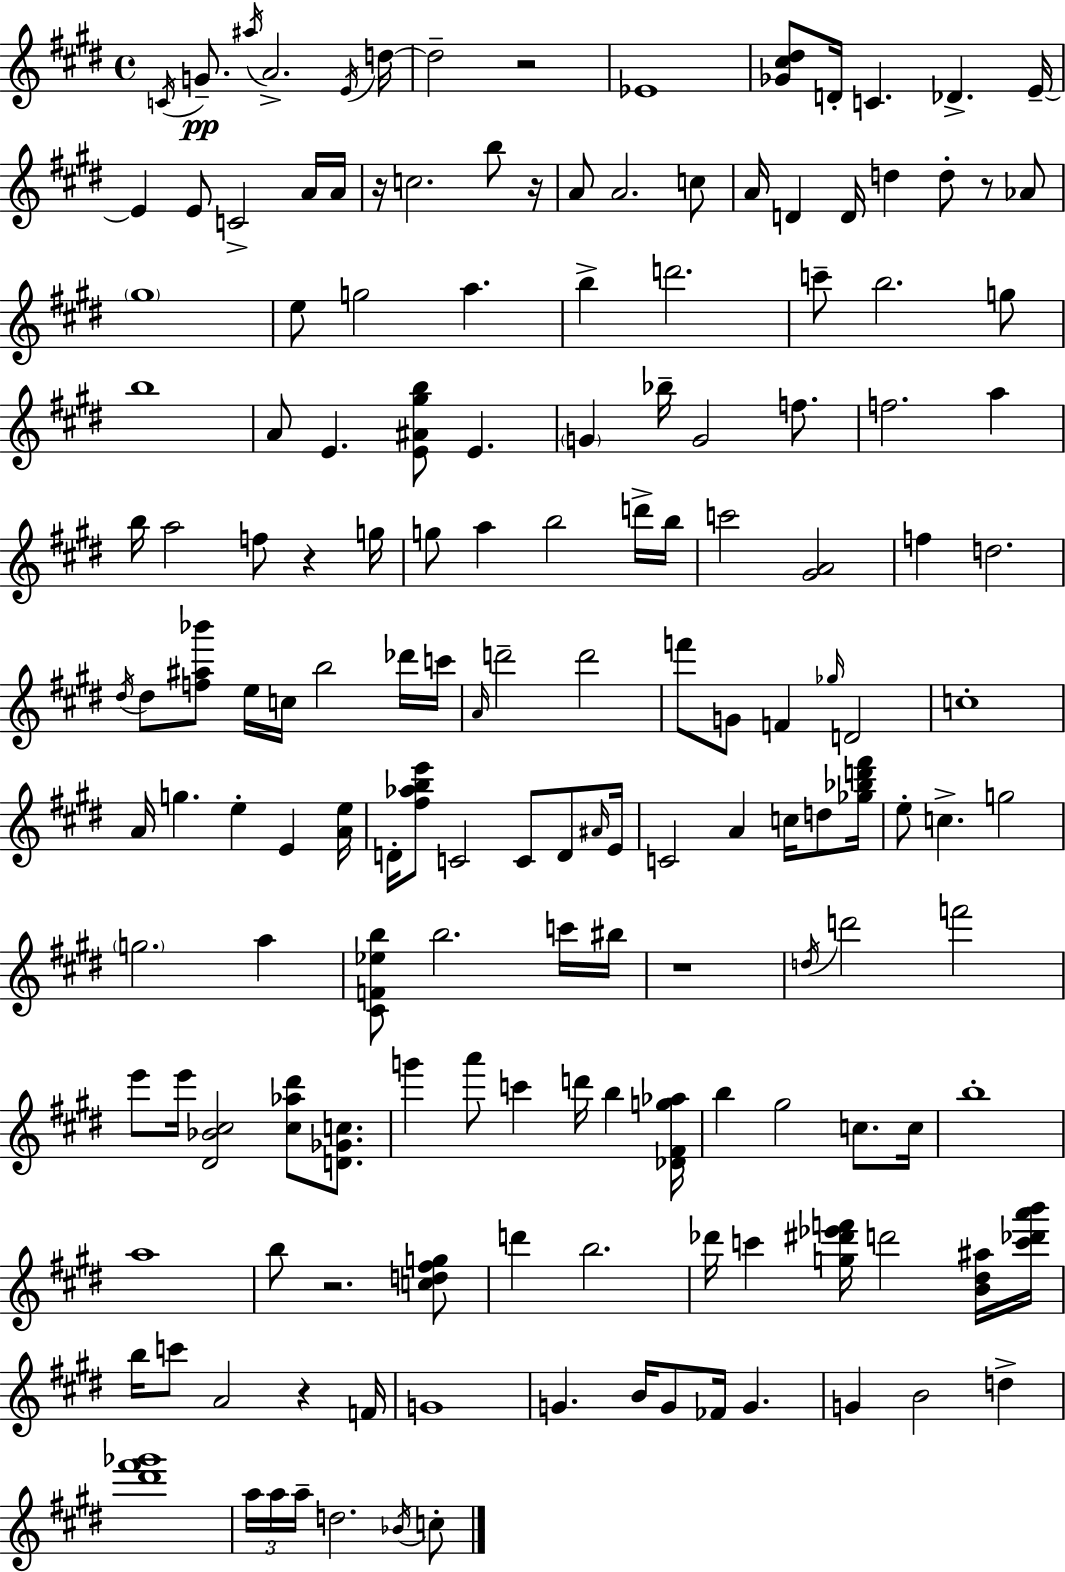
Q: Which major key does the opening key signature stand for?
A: E major